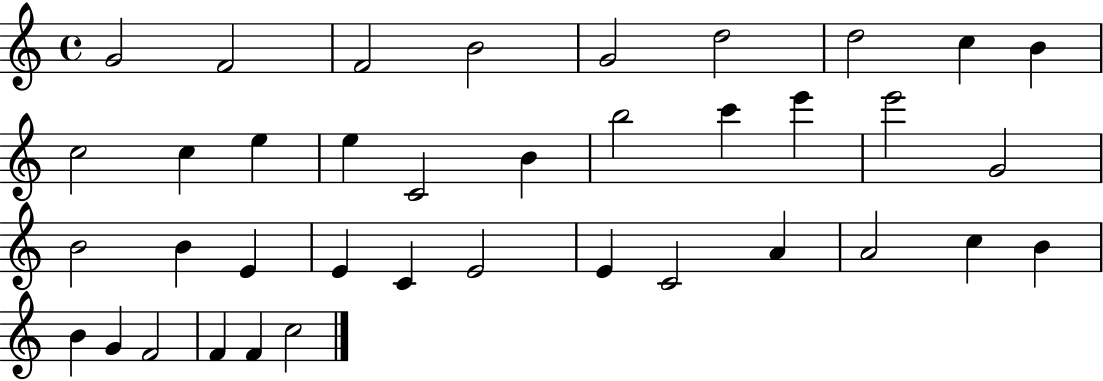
G4/h F4/h F4/h B4/h G4/h D5/h D5/h C5/q B4/q C5/h C5/q E5/q E5/q C4/h B4/q B5/h C6/q E6/q E6/h G4/h B4/h B4/q E4/q E4/q C4/q E4/h E4/q C4/h A4/q A4/h C5/q B4/q B4/q G4/q F4/h F4/q F4/q C5/h